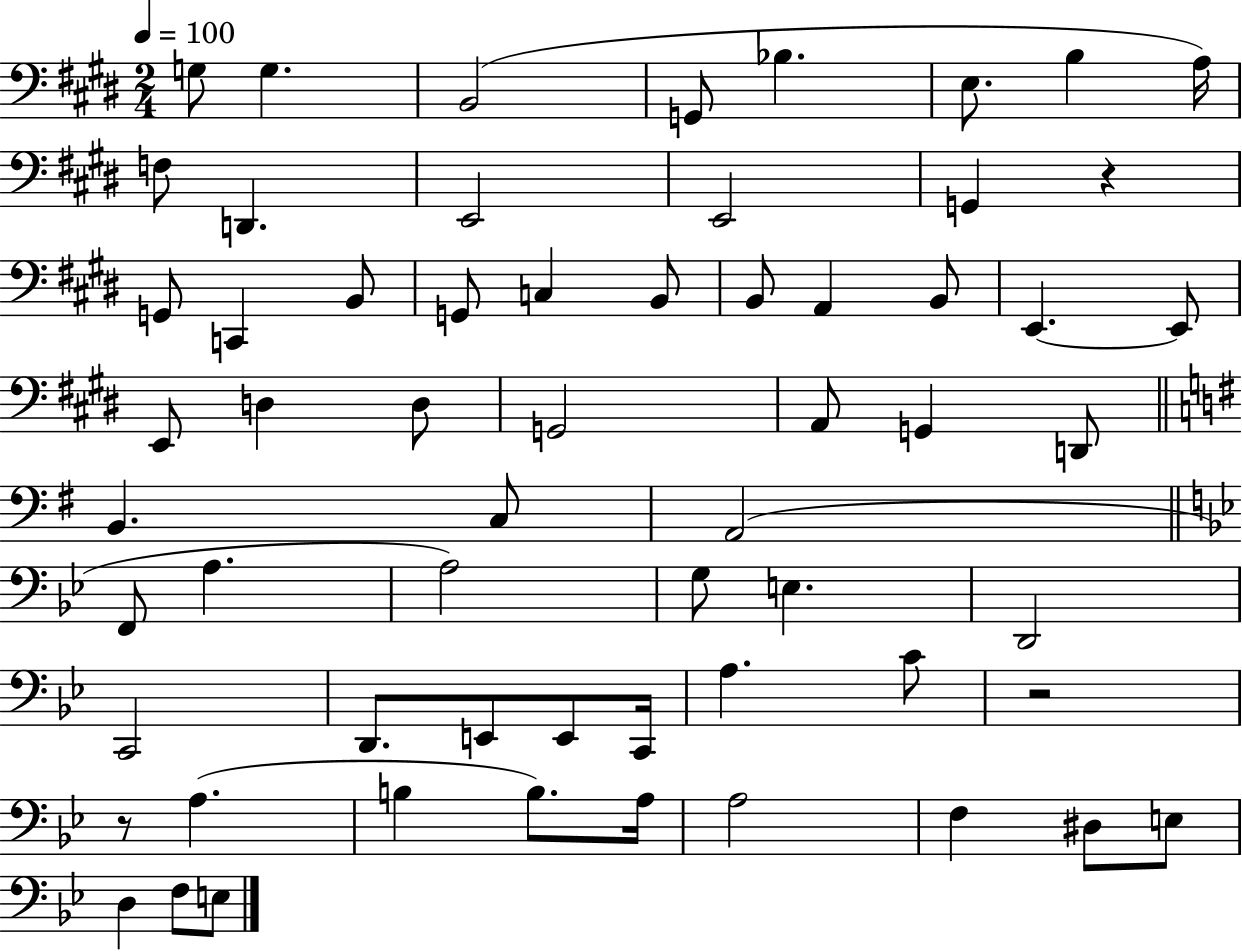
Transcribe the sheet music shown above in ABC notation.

X:1
T:
M:2/4
L:1/8
Q:1/4=100
K:E clef=bass
=G, =G,3 | (B,,4 | =G,, _B,3 | E,3/2 B,2 A,/2) |
=F, =D,,3 | E,,4 | E,,4 | =G,,2 z2 |
=G,, =C,,2 B,, | =G,, =C,2 B,, | B,, A,,2 B,, | E,,3- E,, |
E,, =D,2 =D, | =G,,4 | A,, =G,,2 =D,, ||
K:Em clef=bass
B,,3 C, | (A,,4 ||
K:Bb clef=bass
F,, A,3 | A,4) | G, =E,3 | D,,4 |
C,,4 | D,,3/2 =E,, =E,, C,,/2 | A,3 C | z4 |
z (A,3 | =B,2 =B,3/2) A,/2 | A,4 | F,2 ^D, =E, |
D,2 F, =E, |]